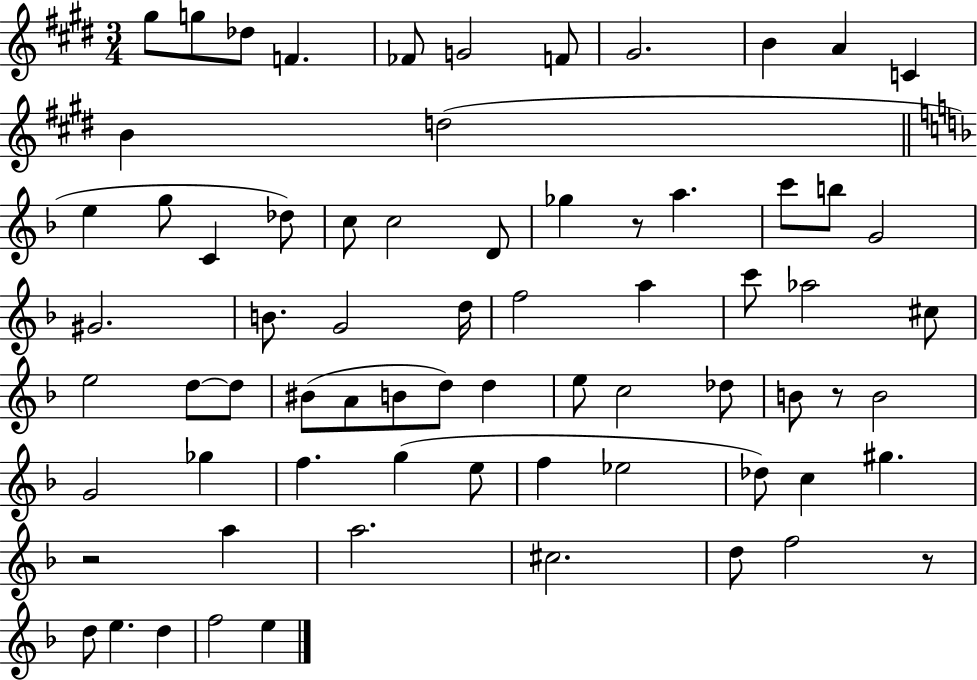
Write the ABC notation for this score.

X:1
T:
M:3/4
L:1/8
K:E
g =g _d =F3 | _F =G4 =F | G6 | B2 A2 =C2 |
B2 (=d4 ||
K:F
e2 g C2 _d) | c c4 D | _g2 z a3 | c' =b G4 |
^G6 | =B3/2 G4 d/2 | f4 a2 | c' _a4 ^c |
e4 d- d | (^B A =B d) d2 | e c4 _d | =B z =B4 |
G4 _g2 | f3 (g2 e | f2 _e4 | _d) c2 ^g3 |
z4 a2 | a6 | ^c6 | d f4 z |
d e3 d2 | f4 e2 |]